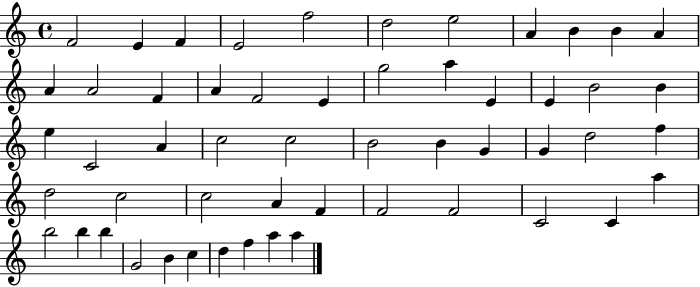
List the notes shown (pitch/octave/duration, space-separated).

F4/h E4/q F4/q E4/h F5/h D5/h E5/h A4/q B4/q B4/q A4/q A4/q A4/h F4/q A4/q F4/h E4/q G5/h A5/q E4/q E4/q B4/h B4/q E5/q C4/h A4/q C5/h C5/h B4/h B4/q G4/q G4/q D5/h F5/q D5/h C5/h C5/h A4/q F4/q F4/h F4/h C4/h C4/q A5/q B5/h B5/q B5/q G4/h B4/q C5/q D5/q F5/q A5/q A5/q